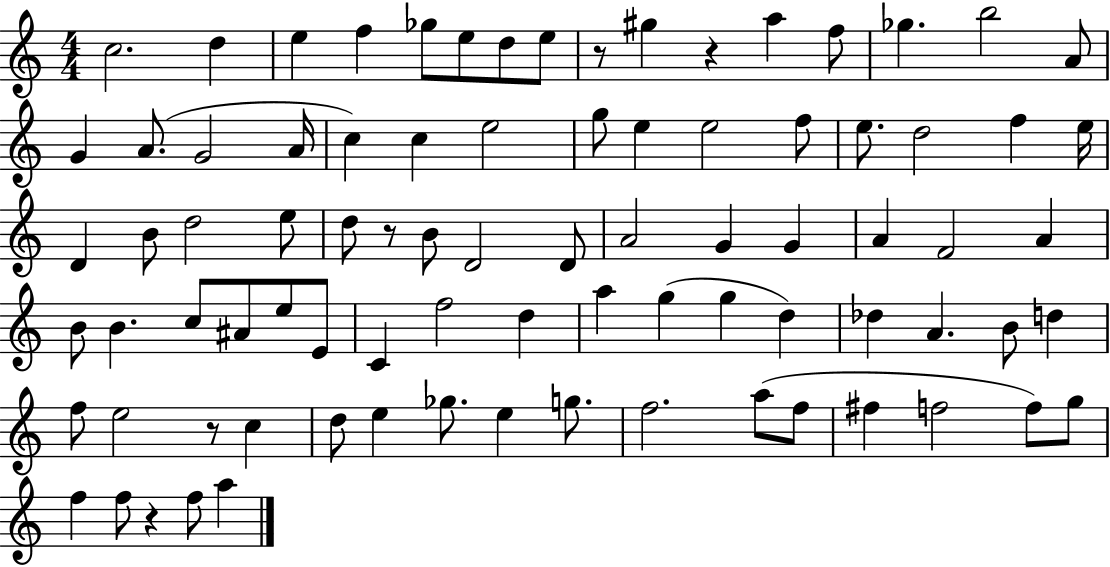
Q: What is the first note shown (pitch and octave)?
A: C5